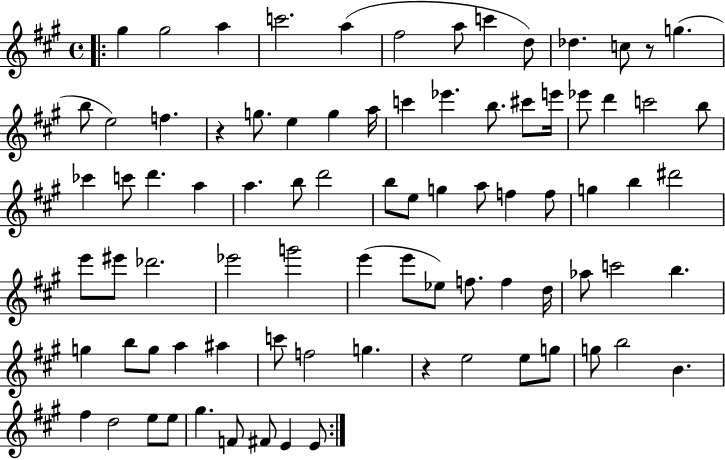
X:1
T:
M:C
L:1/8
K:A
|: g2 g4 a2 | =c'6 (a2 | f4 a =c'2 d) | _d3 =c z (=g3 |
b e4) =f3 | z2 =g3/2 e2 =g2 a/2 | =c'2 _e'3 b3/2 ^c' =e'/2 | _e' d'2 =c'4 b |
_c'2 =c' d'3 a2 | a3 b d'4 | b e =g2 a =f2 =f | =g2 b2 ^d'4 |
e' ^e' _d'6 | _e'4 =g'4 | (e'2 e' _e) =f3/2 =f2 d/2 | _a =c'4 b3 |
=g2 b =g a2 ^a2 | =c' =f4 =g3 | z2 e4 e =g | =g b4 B3 |
f2 d4 e e | g3 =F ^F E2 E :|